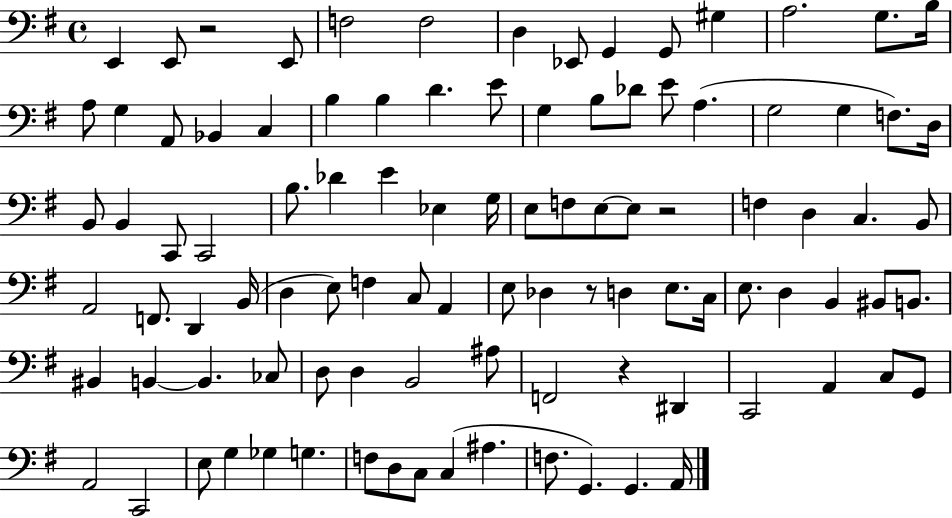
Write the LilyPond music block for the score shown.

{
  \clef bass
  \time 4/4
  \defaultTimeSignature
  \key g \major
  e,4 e,8 r2 e,8 | f2 f2 | d4 ees,8 g,4 g,8 gis4 | a2. g8. b16 | \break a8 g4 a,8 bes,4 c4 | b4 b4 d'4. e'8 | g4 b8 des'8 e'8 a4.( | g2 g4 f8.) d16 | \break b,8 b,4 c,8 c,2 | b8. des'4 e'4 ees4 g16 | e8 f8 e8~ e8 r2 | f4 d4 c4. b,8 | \break a,2 f,8. d,4 b,16( | d4 e8) f4 c8 a,4 | e8 des4 r8 d4 e8. c16 | e8. d4 b,4 bis,8 b,8. | \break bis,4 b,4~ b,4. ces8 | d8 d4 b,2 ais8 | f,2 r4 dis,4 | c,2 a,4 c8 g,8 | \break a,2 c,2 | e8 g4 ges4 g4. | f8 d8 c8 c4( ais4. | f8. g,4.) g,4. a,16 | \break \bar "|."
}